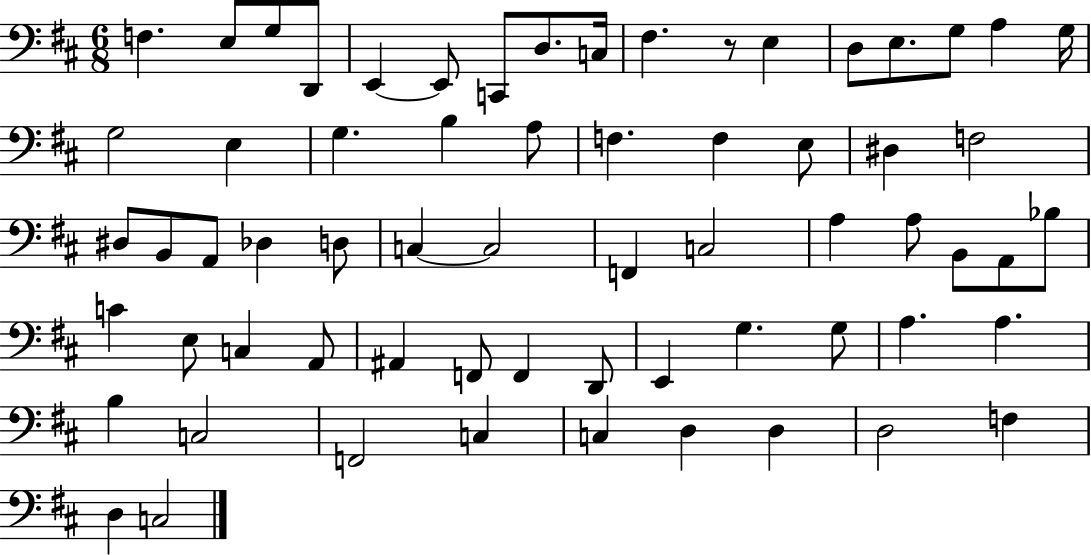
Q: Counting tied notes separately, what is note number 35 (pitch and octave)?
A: C3